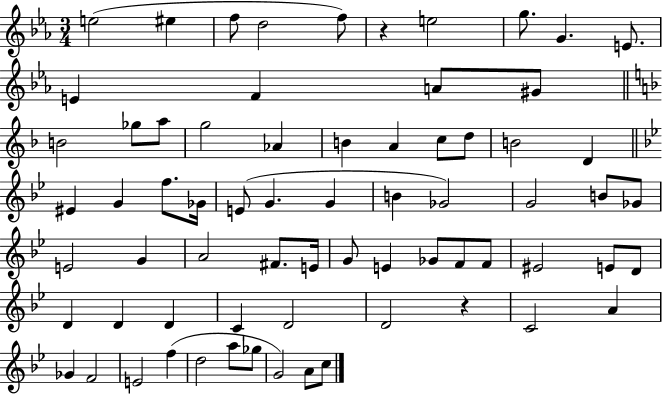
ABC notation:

X:1
T:
M:3/4
L:1/8
K:Eb
(=e4 ^e2 | f d4 f) | z2 =e4 | g3/2 G3 =E3/2 |
=E2 F2 =A ^G ||
K:F
=B4 _g a | g4 _A2 | =B2 A2 c d | =B4 D2 ||
K:Gm
^E2 G2 f3/2 _G/2 | (=E G3 G2 | =B2 _G4) | G4 =B _G |
=E4 G2 | A4 ^F3/2 =E/2 | G =E2 _G F F | ^E4 =E D |
D2 D2 D2 | C2 D4 | D4 z2 | C4 A2 |
_G2 F4 | =E4 (f2 | d4 a _g | G4) A c |]